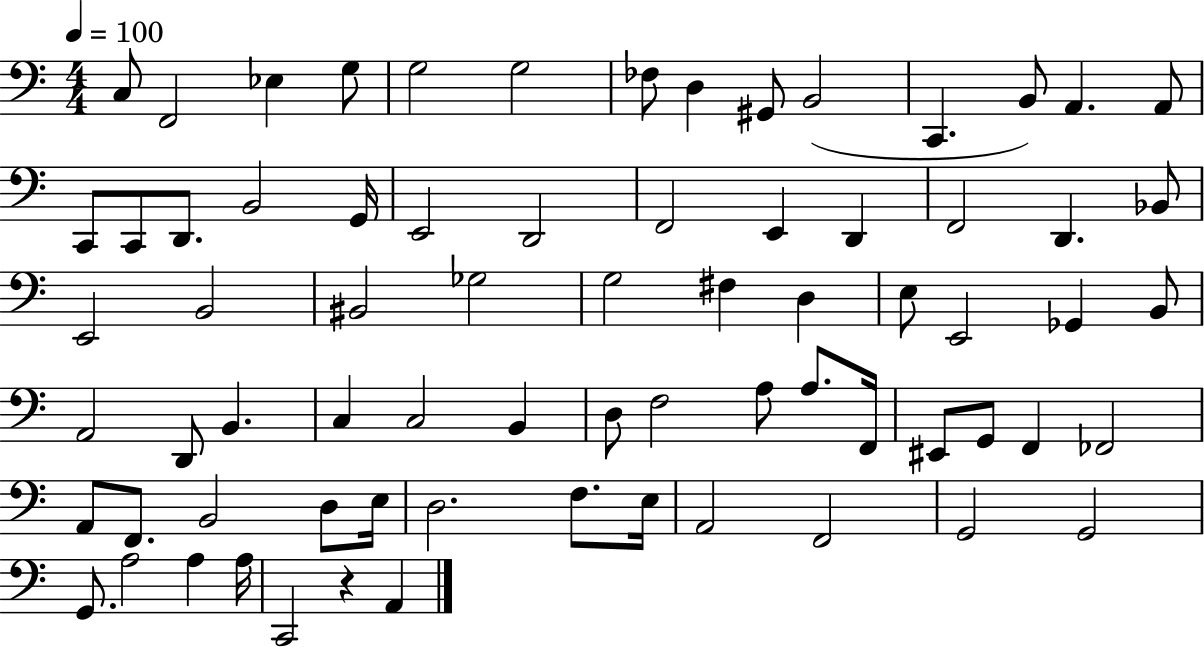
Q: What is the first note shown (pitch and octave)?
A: C3